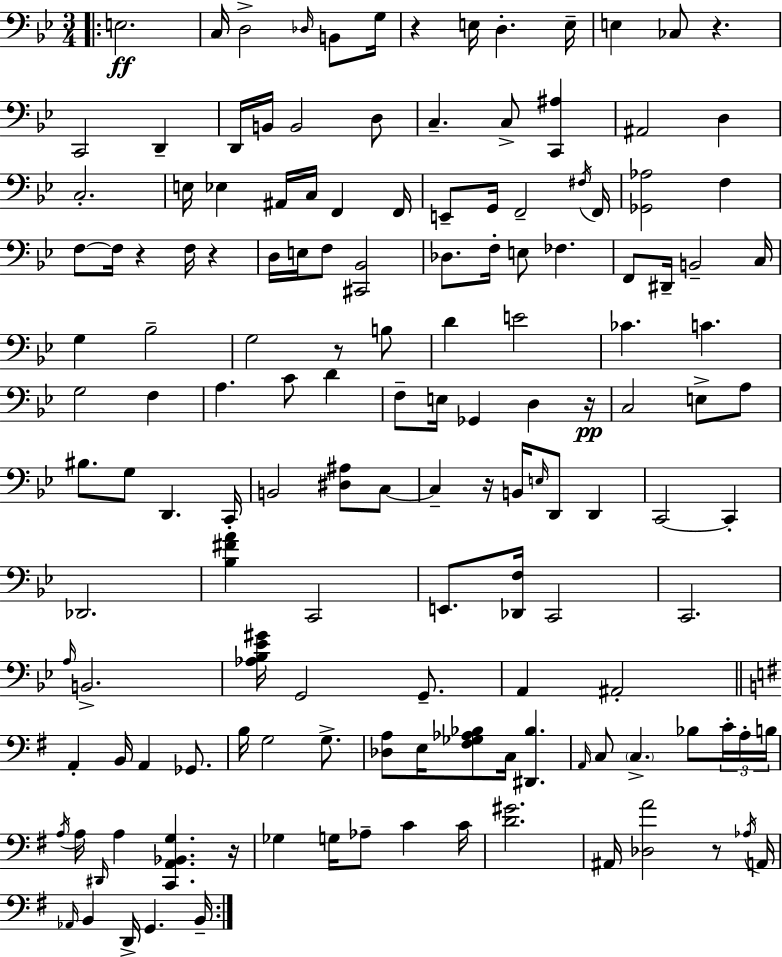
{
  \clef bass
  \numericTimeSignature
  \time 3/4
  \key g \minor
  \repeat volta 2 { \bar ".|:" e2.\ff | c16 d2-> \grace { des16 } b,8 g16 | r4 e16 d4.-. e16-- | e4 ces8 r4. | \break c,2 d,4-- | d,16 b,16 b,2 d8 | c4.-- c8-> <c, ais>4 | ais,2 d4 | \break c2.-. | e16 ees4 ais,16 c16 f,4 f,16 | e,8-- g,16 f,2-- \acciaccatura { fis16 } f,16 | <ges, aes>2 f4 | \break f8~ f16 r4 f16 r4 | d16 e16 f8 <cis, bes,>2 | des8. f16-. e8 fes4. | f,8 dis,16-- b,2-- c16 | \break g4 bes2-- | g2 r8 b8 | d'4 e'2 | ces'4. c'4. | \break g2 f4 | a4. c'8 d'4 | f8-- e16 ges,4 d4 r16\pp | c2 e8-> a8 | \break bis8. g8 d,4. c,16-. | b,2 <dis ais>8 c8~ | c4-- r16 b,16 \grace { e16 } d,8 d,4 | c,2~ c,4-. | \break des,2. | <bes fis' a'>4 c,2 | e,8. <des, f>16 c,2 | c,2. | \break \grace { a16 } b,2.-> | <aes bes ees' gis'>16 g,2 g,8.-- | a,4 ais,2-. | \bar "||" \break \key g \major a,4-. b,16 a,4 ges,8. | b16 g2 g8.-> | <des a>8 e16 <fis ges aes bes>8 c16 <dis, bes>4. | \grace { a,16 } c8 \parenthesize c4.-> bes8 \tuplet 3/2 { c'16-. a16-. b16 } | \break \acciaccatura { a16 } a16 \grace { dis,16 } a4 <c, a, bes, g>4. r16 | ges4 g16 aes8-- c'4 c'16 | <d' gis'>2. | ais,16 <des a'>2 r8 \acciaccatura { aes16 } a,16 | \break \grace { aes,16 } b,4 d,16-> g,4. b,16-- | }
}